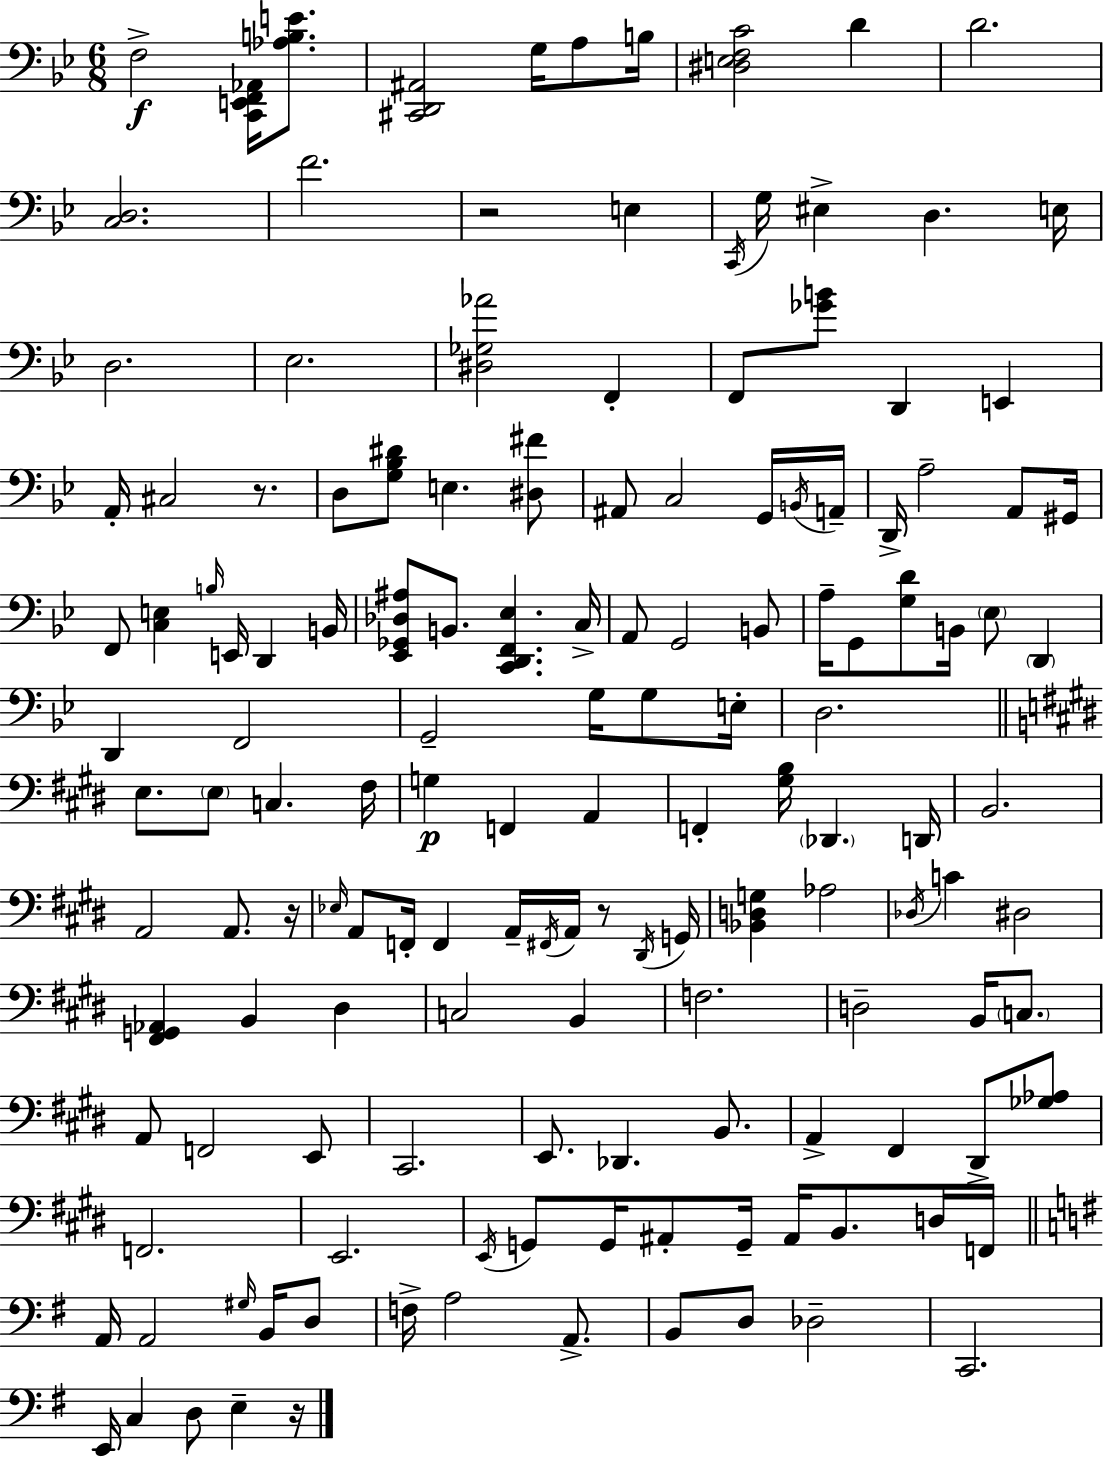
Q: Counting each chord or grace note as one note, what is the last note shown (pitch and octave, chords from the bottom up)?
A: E3